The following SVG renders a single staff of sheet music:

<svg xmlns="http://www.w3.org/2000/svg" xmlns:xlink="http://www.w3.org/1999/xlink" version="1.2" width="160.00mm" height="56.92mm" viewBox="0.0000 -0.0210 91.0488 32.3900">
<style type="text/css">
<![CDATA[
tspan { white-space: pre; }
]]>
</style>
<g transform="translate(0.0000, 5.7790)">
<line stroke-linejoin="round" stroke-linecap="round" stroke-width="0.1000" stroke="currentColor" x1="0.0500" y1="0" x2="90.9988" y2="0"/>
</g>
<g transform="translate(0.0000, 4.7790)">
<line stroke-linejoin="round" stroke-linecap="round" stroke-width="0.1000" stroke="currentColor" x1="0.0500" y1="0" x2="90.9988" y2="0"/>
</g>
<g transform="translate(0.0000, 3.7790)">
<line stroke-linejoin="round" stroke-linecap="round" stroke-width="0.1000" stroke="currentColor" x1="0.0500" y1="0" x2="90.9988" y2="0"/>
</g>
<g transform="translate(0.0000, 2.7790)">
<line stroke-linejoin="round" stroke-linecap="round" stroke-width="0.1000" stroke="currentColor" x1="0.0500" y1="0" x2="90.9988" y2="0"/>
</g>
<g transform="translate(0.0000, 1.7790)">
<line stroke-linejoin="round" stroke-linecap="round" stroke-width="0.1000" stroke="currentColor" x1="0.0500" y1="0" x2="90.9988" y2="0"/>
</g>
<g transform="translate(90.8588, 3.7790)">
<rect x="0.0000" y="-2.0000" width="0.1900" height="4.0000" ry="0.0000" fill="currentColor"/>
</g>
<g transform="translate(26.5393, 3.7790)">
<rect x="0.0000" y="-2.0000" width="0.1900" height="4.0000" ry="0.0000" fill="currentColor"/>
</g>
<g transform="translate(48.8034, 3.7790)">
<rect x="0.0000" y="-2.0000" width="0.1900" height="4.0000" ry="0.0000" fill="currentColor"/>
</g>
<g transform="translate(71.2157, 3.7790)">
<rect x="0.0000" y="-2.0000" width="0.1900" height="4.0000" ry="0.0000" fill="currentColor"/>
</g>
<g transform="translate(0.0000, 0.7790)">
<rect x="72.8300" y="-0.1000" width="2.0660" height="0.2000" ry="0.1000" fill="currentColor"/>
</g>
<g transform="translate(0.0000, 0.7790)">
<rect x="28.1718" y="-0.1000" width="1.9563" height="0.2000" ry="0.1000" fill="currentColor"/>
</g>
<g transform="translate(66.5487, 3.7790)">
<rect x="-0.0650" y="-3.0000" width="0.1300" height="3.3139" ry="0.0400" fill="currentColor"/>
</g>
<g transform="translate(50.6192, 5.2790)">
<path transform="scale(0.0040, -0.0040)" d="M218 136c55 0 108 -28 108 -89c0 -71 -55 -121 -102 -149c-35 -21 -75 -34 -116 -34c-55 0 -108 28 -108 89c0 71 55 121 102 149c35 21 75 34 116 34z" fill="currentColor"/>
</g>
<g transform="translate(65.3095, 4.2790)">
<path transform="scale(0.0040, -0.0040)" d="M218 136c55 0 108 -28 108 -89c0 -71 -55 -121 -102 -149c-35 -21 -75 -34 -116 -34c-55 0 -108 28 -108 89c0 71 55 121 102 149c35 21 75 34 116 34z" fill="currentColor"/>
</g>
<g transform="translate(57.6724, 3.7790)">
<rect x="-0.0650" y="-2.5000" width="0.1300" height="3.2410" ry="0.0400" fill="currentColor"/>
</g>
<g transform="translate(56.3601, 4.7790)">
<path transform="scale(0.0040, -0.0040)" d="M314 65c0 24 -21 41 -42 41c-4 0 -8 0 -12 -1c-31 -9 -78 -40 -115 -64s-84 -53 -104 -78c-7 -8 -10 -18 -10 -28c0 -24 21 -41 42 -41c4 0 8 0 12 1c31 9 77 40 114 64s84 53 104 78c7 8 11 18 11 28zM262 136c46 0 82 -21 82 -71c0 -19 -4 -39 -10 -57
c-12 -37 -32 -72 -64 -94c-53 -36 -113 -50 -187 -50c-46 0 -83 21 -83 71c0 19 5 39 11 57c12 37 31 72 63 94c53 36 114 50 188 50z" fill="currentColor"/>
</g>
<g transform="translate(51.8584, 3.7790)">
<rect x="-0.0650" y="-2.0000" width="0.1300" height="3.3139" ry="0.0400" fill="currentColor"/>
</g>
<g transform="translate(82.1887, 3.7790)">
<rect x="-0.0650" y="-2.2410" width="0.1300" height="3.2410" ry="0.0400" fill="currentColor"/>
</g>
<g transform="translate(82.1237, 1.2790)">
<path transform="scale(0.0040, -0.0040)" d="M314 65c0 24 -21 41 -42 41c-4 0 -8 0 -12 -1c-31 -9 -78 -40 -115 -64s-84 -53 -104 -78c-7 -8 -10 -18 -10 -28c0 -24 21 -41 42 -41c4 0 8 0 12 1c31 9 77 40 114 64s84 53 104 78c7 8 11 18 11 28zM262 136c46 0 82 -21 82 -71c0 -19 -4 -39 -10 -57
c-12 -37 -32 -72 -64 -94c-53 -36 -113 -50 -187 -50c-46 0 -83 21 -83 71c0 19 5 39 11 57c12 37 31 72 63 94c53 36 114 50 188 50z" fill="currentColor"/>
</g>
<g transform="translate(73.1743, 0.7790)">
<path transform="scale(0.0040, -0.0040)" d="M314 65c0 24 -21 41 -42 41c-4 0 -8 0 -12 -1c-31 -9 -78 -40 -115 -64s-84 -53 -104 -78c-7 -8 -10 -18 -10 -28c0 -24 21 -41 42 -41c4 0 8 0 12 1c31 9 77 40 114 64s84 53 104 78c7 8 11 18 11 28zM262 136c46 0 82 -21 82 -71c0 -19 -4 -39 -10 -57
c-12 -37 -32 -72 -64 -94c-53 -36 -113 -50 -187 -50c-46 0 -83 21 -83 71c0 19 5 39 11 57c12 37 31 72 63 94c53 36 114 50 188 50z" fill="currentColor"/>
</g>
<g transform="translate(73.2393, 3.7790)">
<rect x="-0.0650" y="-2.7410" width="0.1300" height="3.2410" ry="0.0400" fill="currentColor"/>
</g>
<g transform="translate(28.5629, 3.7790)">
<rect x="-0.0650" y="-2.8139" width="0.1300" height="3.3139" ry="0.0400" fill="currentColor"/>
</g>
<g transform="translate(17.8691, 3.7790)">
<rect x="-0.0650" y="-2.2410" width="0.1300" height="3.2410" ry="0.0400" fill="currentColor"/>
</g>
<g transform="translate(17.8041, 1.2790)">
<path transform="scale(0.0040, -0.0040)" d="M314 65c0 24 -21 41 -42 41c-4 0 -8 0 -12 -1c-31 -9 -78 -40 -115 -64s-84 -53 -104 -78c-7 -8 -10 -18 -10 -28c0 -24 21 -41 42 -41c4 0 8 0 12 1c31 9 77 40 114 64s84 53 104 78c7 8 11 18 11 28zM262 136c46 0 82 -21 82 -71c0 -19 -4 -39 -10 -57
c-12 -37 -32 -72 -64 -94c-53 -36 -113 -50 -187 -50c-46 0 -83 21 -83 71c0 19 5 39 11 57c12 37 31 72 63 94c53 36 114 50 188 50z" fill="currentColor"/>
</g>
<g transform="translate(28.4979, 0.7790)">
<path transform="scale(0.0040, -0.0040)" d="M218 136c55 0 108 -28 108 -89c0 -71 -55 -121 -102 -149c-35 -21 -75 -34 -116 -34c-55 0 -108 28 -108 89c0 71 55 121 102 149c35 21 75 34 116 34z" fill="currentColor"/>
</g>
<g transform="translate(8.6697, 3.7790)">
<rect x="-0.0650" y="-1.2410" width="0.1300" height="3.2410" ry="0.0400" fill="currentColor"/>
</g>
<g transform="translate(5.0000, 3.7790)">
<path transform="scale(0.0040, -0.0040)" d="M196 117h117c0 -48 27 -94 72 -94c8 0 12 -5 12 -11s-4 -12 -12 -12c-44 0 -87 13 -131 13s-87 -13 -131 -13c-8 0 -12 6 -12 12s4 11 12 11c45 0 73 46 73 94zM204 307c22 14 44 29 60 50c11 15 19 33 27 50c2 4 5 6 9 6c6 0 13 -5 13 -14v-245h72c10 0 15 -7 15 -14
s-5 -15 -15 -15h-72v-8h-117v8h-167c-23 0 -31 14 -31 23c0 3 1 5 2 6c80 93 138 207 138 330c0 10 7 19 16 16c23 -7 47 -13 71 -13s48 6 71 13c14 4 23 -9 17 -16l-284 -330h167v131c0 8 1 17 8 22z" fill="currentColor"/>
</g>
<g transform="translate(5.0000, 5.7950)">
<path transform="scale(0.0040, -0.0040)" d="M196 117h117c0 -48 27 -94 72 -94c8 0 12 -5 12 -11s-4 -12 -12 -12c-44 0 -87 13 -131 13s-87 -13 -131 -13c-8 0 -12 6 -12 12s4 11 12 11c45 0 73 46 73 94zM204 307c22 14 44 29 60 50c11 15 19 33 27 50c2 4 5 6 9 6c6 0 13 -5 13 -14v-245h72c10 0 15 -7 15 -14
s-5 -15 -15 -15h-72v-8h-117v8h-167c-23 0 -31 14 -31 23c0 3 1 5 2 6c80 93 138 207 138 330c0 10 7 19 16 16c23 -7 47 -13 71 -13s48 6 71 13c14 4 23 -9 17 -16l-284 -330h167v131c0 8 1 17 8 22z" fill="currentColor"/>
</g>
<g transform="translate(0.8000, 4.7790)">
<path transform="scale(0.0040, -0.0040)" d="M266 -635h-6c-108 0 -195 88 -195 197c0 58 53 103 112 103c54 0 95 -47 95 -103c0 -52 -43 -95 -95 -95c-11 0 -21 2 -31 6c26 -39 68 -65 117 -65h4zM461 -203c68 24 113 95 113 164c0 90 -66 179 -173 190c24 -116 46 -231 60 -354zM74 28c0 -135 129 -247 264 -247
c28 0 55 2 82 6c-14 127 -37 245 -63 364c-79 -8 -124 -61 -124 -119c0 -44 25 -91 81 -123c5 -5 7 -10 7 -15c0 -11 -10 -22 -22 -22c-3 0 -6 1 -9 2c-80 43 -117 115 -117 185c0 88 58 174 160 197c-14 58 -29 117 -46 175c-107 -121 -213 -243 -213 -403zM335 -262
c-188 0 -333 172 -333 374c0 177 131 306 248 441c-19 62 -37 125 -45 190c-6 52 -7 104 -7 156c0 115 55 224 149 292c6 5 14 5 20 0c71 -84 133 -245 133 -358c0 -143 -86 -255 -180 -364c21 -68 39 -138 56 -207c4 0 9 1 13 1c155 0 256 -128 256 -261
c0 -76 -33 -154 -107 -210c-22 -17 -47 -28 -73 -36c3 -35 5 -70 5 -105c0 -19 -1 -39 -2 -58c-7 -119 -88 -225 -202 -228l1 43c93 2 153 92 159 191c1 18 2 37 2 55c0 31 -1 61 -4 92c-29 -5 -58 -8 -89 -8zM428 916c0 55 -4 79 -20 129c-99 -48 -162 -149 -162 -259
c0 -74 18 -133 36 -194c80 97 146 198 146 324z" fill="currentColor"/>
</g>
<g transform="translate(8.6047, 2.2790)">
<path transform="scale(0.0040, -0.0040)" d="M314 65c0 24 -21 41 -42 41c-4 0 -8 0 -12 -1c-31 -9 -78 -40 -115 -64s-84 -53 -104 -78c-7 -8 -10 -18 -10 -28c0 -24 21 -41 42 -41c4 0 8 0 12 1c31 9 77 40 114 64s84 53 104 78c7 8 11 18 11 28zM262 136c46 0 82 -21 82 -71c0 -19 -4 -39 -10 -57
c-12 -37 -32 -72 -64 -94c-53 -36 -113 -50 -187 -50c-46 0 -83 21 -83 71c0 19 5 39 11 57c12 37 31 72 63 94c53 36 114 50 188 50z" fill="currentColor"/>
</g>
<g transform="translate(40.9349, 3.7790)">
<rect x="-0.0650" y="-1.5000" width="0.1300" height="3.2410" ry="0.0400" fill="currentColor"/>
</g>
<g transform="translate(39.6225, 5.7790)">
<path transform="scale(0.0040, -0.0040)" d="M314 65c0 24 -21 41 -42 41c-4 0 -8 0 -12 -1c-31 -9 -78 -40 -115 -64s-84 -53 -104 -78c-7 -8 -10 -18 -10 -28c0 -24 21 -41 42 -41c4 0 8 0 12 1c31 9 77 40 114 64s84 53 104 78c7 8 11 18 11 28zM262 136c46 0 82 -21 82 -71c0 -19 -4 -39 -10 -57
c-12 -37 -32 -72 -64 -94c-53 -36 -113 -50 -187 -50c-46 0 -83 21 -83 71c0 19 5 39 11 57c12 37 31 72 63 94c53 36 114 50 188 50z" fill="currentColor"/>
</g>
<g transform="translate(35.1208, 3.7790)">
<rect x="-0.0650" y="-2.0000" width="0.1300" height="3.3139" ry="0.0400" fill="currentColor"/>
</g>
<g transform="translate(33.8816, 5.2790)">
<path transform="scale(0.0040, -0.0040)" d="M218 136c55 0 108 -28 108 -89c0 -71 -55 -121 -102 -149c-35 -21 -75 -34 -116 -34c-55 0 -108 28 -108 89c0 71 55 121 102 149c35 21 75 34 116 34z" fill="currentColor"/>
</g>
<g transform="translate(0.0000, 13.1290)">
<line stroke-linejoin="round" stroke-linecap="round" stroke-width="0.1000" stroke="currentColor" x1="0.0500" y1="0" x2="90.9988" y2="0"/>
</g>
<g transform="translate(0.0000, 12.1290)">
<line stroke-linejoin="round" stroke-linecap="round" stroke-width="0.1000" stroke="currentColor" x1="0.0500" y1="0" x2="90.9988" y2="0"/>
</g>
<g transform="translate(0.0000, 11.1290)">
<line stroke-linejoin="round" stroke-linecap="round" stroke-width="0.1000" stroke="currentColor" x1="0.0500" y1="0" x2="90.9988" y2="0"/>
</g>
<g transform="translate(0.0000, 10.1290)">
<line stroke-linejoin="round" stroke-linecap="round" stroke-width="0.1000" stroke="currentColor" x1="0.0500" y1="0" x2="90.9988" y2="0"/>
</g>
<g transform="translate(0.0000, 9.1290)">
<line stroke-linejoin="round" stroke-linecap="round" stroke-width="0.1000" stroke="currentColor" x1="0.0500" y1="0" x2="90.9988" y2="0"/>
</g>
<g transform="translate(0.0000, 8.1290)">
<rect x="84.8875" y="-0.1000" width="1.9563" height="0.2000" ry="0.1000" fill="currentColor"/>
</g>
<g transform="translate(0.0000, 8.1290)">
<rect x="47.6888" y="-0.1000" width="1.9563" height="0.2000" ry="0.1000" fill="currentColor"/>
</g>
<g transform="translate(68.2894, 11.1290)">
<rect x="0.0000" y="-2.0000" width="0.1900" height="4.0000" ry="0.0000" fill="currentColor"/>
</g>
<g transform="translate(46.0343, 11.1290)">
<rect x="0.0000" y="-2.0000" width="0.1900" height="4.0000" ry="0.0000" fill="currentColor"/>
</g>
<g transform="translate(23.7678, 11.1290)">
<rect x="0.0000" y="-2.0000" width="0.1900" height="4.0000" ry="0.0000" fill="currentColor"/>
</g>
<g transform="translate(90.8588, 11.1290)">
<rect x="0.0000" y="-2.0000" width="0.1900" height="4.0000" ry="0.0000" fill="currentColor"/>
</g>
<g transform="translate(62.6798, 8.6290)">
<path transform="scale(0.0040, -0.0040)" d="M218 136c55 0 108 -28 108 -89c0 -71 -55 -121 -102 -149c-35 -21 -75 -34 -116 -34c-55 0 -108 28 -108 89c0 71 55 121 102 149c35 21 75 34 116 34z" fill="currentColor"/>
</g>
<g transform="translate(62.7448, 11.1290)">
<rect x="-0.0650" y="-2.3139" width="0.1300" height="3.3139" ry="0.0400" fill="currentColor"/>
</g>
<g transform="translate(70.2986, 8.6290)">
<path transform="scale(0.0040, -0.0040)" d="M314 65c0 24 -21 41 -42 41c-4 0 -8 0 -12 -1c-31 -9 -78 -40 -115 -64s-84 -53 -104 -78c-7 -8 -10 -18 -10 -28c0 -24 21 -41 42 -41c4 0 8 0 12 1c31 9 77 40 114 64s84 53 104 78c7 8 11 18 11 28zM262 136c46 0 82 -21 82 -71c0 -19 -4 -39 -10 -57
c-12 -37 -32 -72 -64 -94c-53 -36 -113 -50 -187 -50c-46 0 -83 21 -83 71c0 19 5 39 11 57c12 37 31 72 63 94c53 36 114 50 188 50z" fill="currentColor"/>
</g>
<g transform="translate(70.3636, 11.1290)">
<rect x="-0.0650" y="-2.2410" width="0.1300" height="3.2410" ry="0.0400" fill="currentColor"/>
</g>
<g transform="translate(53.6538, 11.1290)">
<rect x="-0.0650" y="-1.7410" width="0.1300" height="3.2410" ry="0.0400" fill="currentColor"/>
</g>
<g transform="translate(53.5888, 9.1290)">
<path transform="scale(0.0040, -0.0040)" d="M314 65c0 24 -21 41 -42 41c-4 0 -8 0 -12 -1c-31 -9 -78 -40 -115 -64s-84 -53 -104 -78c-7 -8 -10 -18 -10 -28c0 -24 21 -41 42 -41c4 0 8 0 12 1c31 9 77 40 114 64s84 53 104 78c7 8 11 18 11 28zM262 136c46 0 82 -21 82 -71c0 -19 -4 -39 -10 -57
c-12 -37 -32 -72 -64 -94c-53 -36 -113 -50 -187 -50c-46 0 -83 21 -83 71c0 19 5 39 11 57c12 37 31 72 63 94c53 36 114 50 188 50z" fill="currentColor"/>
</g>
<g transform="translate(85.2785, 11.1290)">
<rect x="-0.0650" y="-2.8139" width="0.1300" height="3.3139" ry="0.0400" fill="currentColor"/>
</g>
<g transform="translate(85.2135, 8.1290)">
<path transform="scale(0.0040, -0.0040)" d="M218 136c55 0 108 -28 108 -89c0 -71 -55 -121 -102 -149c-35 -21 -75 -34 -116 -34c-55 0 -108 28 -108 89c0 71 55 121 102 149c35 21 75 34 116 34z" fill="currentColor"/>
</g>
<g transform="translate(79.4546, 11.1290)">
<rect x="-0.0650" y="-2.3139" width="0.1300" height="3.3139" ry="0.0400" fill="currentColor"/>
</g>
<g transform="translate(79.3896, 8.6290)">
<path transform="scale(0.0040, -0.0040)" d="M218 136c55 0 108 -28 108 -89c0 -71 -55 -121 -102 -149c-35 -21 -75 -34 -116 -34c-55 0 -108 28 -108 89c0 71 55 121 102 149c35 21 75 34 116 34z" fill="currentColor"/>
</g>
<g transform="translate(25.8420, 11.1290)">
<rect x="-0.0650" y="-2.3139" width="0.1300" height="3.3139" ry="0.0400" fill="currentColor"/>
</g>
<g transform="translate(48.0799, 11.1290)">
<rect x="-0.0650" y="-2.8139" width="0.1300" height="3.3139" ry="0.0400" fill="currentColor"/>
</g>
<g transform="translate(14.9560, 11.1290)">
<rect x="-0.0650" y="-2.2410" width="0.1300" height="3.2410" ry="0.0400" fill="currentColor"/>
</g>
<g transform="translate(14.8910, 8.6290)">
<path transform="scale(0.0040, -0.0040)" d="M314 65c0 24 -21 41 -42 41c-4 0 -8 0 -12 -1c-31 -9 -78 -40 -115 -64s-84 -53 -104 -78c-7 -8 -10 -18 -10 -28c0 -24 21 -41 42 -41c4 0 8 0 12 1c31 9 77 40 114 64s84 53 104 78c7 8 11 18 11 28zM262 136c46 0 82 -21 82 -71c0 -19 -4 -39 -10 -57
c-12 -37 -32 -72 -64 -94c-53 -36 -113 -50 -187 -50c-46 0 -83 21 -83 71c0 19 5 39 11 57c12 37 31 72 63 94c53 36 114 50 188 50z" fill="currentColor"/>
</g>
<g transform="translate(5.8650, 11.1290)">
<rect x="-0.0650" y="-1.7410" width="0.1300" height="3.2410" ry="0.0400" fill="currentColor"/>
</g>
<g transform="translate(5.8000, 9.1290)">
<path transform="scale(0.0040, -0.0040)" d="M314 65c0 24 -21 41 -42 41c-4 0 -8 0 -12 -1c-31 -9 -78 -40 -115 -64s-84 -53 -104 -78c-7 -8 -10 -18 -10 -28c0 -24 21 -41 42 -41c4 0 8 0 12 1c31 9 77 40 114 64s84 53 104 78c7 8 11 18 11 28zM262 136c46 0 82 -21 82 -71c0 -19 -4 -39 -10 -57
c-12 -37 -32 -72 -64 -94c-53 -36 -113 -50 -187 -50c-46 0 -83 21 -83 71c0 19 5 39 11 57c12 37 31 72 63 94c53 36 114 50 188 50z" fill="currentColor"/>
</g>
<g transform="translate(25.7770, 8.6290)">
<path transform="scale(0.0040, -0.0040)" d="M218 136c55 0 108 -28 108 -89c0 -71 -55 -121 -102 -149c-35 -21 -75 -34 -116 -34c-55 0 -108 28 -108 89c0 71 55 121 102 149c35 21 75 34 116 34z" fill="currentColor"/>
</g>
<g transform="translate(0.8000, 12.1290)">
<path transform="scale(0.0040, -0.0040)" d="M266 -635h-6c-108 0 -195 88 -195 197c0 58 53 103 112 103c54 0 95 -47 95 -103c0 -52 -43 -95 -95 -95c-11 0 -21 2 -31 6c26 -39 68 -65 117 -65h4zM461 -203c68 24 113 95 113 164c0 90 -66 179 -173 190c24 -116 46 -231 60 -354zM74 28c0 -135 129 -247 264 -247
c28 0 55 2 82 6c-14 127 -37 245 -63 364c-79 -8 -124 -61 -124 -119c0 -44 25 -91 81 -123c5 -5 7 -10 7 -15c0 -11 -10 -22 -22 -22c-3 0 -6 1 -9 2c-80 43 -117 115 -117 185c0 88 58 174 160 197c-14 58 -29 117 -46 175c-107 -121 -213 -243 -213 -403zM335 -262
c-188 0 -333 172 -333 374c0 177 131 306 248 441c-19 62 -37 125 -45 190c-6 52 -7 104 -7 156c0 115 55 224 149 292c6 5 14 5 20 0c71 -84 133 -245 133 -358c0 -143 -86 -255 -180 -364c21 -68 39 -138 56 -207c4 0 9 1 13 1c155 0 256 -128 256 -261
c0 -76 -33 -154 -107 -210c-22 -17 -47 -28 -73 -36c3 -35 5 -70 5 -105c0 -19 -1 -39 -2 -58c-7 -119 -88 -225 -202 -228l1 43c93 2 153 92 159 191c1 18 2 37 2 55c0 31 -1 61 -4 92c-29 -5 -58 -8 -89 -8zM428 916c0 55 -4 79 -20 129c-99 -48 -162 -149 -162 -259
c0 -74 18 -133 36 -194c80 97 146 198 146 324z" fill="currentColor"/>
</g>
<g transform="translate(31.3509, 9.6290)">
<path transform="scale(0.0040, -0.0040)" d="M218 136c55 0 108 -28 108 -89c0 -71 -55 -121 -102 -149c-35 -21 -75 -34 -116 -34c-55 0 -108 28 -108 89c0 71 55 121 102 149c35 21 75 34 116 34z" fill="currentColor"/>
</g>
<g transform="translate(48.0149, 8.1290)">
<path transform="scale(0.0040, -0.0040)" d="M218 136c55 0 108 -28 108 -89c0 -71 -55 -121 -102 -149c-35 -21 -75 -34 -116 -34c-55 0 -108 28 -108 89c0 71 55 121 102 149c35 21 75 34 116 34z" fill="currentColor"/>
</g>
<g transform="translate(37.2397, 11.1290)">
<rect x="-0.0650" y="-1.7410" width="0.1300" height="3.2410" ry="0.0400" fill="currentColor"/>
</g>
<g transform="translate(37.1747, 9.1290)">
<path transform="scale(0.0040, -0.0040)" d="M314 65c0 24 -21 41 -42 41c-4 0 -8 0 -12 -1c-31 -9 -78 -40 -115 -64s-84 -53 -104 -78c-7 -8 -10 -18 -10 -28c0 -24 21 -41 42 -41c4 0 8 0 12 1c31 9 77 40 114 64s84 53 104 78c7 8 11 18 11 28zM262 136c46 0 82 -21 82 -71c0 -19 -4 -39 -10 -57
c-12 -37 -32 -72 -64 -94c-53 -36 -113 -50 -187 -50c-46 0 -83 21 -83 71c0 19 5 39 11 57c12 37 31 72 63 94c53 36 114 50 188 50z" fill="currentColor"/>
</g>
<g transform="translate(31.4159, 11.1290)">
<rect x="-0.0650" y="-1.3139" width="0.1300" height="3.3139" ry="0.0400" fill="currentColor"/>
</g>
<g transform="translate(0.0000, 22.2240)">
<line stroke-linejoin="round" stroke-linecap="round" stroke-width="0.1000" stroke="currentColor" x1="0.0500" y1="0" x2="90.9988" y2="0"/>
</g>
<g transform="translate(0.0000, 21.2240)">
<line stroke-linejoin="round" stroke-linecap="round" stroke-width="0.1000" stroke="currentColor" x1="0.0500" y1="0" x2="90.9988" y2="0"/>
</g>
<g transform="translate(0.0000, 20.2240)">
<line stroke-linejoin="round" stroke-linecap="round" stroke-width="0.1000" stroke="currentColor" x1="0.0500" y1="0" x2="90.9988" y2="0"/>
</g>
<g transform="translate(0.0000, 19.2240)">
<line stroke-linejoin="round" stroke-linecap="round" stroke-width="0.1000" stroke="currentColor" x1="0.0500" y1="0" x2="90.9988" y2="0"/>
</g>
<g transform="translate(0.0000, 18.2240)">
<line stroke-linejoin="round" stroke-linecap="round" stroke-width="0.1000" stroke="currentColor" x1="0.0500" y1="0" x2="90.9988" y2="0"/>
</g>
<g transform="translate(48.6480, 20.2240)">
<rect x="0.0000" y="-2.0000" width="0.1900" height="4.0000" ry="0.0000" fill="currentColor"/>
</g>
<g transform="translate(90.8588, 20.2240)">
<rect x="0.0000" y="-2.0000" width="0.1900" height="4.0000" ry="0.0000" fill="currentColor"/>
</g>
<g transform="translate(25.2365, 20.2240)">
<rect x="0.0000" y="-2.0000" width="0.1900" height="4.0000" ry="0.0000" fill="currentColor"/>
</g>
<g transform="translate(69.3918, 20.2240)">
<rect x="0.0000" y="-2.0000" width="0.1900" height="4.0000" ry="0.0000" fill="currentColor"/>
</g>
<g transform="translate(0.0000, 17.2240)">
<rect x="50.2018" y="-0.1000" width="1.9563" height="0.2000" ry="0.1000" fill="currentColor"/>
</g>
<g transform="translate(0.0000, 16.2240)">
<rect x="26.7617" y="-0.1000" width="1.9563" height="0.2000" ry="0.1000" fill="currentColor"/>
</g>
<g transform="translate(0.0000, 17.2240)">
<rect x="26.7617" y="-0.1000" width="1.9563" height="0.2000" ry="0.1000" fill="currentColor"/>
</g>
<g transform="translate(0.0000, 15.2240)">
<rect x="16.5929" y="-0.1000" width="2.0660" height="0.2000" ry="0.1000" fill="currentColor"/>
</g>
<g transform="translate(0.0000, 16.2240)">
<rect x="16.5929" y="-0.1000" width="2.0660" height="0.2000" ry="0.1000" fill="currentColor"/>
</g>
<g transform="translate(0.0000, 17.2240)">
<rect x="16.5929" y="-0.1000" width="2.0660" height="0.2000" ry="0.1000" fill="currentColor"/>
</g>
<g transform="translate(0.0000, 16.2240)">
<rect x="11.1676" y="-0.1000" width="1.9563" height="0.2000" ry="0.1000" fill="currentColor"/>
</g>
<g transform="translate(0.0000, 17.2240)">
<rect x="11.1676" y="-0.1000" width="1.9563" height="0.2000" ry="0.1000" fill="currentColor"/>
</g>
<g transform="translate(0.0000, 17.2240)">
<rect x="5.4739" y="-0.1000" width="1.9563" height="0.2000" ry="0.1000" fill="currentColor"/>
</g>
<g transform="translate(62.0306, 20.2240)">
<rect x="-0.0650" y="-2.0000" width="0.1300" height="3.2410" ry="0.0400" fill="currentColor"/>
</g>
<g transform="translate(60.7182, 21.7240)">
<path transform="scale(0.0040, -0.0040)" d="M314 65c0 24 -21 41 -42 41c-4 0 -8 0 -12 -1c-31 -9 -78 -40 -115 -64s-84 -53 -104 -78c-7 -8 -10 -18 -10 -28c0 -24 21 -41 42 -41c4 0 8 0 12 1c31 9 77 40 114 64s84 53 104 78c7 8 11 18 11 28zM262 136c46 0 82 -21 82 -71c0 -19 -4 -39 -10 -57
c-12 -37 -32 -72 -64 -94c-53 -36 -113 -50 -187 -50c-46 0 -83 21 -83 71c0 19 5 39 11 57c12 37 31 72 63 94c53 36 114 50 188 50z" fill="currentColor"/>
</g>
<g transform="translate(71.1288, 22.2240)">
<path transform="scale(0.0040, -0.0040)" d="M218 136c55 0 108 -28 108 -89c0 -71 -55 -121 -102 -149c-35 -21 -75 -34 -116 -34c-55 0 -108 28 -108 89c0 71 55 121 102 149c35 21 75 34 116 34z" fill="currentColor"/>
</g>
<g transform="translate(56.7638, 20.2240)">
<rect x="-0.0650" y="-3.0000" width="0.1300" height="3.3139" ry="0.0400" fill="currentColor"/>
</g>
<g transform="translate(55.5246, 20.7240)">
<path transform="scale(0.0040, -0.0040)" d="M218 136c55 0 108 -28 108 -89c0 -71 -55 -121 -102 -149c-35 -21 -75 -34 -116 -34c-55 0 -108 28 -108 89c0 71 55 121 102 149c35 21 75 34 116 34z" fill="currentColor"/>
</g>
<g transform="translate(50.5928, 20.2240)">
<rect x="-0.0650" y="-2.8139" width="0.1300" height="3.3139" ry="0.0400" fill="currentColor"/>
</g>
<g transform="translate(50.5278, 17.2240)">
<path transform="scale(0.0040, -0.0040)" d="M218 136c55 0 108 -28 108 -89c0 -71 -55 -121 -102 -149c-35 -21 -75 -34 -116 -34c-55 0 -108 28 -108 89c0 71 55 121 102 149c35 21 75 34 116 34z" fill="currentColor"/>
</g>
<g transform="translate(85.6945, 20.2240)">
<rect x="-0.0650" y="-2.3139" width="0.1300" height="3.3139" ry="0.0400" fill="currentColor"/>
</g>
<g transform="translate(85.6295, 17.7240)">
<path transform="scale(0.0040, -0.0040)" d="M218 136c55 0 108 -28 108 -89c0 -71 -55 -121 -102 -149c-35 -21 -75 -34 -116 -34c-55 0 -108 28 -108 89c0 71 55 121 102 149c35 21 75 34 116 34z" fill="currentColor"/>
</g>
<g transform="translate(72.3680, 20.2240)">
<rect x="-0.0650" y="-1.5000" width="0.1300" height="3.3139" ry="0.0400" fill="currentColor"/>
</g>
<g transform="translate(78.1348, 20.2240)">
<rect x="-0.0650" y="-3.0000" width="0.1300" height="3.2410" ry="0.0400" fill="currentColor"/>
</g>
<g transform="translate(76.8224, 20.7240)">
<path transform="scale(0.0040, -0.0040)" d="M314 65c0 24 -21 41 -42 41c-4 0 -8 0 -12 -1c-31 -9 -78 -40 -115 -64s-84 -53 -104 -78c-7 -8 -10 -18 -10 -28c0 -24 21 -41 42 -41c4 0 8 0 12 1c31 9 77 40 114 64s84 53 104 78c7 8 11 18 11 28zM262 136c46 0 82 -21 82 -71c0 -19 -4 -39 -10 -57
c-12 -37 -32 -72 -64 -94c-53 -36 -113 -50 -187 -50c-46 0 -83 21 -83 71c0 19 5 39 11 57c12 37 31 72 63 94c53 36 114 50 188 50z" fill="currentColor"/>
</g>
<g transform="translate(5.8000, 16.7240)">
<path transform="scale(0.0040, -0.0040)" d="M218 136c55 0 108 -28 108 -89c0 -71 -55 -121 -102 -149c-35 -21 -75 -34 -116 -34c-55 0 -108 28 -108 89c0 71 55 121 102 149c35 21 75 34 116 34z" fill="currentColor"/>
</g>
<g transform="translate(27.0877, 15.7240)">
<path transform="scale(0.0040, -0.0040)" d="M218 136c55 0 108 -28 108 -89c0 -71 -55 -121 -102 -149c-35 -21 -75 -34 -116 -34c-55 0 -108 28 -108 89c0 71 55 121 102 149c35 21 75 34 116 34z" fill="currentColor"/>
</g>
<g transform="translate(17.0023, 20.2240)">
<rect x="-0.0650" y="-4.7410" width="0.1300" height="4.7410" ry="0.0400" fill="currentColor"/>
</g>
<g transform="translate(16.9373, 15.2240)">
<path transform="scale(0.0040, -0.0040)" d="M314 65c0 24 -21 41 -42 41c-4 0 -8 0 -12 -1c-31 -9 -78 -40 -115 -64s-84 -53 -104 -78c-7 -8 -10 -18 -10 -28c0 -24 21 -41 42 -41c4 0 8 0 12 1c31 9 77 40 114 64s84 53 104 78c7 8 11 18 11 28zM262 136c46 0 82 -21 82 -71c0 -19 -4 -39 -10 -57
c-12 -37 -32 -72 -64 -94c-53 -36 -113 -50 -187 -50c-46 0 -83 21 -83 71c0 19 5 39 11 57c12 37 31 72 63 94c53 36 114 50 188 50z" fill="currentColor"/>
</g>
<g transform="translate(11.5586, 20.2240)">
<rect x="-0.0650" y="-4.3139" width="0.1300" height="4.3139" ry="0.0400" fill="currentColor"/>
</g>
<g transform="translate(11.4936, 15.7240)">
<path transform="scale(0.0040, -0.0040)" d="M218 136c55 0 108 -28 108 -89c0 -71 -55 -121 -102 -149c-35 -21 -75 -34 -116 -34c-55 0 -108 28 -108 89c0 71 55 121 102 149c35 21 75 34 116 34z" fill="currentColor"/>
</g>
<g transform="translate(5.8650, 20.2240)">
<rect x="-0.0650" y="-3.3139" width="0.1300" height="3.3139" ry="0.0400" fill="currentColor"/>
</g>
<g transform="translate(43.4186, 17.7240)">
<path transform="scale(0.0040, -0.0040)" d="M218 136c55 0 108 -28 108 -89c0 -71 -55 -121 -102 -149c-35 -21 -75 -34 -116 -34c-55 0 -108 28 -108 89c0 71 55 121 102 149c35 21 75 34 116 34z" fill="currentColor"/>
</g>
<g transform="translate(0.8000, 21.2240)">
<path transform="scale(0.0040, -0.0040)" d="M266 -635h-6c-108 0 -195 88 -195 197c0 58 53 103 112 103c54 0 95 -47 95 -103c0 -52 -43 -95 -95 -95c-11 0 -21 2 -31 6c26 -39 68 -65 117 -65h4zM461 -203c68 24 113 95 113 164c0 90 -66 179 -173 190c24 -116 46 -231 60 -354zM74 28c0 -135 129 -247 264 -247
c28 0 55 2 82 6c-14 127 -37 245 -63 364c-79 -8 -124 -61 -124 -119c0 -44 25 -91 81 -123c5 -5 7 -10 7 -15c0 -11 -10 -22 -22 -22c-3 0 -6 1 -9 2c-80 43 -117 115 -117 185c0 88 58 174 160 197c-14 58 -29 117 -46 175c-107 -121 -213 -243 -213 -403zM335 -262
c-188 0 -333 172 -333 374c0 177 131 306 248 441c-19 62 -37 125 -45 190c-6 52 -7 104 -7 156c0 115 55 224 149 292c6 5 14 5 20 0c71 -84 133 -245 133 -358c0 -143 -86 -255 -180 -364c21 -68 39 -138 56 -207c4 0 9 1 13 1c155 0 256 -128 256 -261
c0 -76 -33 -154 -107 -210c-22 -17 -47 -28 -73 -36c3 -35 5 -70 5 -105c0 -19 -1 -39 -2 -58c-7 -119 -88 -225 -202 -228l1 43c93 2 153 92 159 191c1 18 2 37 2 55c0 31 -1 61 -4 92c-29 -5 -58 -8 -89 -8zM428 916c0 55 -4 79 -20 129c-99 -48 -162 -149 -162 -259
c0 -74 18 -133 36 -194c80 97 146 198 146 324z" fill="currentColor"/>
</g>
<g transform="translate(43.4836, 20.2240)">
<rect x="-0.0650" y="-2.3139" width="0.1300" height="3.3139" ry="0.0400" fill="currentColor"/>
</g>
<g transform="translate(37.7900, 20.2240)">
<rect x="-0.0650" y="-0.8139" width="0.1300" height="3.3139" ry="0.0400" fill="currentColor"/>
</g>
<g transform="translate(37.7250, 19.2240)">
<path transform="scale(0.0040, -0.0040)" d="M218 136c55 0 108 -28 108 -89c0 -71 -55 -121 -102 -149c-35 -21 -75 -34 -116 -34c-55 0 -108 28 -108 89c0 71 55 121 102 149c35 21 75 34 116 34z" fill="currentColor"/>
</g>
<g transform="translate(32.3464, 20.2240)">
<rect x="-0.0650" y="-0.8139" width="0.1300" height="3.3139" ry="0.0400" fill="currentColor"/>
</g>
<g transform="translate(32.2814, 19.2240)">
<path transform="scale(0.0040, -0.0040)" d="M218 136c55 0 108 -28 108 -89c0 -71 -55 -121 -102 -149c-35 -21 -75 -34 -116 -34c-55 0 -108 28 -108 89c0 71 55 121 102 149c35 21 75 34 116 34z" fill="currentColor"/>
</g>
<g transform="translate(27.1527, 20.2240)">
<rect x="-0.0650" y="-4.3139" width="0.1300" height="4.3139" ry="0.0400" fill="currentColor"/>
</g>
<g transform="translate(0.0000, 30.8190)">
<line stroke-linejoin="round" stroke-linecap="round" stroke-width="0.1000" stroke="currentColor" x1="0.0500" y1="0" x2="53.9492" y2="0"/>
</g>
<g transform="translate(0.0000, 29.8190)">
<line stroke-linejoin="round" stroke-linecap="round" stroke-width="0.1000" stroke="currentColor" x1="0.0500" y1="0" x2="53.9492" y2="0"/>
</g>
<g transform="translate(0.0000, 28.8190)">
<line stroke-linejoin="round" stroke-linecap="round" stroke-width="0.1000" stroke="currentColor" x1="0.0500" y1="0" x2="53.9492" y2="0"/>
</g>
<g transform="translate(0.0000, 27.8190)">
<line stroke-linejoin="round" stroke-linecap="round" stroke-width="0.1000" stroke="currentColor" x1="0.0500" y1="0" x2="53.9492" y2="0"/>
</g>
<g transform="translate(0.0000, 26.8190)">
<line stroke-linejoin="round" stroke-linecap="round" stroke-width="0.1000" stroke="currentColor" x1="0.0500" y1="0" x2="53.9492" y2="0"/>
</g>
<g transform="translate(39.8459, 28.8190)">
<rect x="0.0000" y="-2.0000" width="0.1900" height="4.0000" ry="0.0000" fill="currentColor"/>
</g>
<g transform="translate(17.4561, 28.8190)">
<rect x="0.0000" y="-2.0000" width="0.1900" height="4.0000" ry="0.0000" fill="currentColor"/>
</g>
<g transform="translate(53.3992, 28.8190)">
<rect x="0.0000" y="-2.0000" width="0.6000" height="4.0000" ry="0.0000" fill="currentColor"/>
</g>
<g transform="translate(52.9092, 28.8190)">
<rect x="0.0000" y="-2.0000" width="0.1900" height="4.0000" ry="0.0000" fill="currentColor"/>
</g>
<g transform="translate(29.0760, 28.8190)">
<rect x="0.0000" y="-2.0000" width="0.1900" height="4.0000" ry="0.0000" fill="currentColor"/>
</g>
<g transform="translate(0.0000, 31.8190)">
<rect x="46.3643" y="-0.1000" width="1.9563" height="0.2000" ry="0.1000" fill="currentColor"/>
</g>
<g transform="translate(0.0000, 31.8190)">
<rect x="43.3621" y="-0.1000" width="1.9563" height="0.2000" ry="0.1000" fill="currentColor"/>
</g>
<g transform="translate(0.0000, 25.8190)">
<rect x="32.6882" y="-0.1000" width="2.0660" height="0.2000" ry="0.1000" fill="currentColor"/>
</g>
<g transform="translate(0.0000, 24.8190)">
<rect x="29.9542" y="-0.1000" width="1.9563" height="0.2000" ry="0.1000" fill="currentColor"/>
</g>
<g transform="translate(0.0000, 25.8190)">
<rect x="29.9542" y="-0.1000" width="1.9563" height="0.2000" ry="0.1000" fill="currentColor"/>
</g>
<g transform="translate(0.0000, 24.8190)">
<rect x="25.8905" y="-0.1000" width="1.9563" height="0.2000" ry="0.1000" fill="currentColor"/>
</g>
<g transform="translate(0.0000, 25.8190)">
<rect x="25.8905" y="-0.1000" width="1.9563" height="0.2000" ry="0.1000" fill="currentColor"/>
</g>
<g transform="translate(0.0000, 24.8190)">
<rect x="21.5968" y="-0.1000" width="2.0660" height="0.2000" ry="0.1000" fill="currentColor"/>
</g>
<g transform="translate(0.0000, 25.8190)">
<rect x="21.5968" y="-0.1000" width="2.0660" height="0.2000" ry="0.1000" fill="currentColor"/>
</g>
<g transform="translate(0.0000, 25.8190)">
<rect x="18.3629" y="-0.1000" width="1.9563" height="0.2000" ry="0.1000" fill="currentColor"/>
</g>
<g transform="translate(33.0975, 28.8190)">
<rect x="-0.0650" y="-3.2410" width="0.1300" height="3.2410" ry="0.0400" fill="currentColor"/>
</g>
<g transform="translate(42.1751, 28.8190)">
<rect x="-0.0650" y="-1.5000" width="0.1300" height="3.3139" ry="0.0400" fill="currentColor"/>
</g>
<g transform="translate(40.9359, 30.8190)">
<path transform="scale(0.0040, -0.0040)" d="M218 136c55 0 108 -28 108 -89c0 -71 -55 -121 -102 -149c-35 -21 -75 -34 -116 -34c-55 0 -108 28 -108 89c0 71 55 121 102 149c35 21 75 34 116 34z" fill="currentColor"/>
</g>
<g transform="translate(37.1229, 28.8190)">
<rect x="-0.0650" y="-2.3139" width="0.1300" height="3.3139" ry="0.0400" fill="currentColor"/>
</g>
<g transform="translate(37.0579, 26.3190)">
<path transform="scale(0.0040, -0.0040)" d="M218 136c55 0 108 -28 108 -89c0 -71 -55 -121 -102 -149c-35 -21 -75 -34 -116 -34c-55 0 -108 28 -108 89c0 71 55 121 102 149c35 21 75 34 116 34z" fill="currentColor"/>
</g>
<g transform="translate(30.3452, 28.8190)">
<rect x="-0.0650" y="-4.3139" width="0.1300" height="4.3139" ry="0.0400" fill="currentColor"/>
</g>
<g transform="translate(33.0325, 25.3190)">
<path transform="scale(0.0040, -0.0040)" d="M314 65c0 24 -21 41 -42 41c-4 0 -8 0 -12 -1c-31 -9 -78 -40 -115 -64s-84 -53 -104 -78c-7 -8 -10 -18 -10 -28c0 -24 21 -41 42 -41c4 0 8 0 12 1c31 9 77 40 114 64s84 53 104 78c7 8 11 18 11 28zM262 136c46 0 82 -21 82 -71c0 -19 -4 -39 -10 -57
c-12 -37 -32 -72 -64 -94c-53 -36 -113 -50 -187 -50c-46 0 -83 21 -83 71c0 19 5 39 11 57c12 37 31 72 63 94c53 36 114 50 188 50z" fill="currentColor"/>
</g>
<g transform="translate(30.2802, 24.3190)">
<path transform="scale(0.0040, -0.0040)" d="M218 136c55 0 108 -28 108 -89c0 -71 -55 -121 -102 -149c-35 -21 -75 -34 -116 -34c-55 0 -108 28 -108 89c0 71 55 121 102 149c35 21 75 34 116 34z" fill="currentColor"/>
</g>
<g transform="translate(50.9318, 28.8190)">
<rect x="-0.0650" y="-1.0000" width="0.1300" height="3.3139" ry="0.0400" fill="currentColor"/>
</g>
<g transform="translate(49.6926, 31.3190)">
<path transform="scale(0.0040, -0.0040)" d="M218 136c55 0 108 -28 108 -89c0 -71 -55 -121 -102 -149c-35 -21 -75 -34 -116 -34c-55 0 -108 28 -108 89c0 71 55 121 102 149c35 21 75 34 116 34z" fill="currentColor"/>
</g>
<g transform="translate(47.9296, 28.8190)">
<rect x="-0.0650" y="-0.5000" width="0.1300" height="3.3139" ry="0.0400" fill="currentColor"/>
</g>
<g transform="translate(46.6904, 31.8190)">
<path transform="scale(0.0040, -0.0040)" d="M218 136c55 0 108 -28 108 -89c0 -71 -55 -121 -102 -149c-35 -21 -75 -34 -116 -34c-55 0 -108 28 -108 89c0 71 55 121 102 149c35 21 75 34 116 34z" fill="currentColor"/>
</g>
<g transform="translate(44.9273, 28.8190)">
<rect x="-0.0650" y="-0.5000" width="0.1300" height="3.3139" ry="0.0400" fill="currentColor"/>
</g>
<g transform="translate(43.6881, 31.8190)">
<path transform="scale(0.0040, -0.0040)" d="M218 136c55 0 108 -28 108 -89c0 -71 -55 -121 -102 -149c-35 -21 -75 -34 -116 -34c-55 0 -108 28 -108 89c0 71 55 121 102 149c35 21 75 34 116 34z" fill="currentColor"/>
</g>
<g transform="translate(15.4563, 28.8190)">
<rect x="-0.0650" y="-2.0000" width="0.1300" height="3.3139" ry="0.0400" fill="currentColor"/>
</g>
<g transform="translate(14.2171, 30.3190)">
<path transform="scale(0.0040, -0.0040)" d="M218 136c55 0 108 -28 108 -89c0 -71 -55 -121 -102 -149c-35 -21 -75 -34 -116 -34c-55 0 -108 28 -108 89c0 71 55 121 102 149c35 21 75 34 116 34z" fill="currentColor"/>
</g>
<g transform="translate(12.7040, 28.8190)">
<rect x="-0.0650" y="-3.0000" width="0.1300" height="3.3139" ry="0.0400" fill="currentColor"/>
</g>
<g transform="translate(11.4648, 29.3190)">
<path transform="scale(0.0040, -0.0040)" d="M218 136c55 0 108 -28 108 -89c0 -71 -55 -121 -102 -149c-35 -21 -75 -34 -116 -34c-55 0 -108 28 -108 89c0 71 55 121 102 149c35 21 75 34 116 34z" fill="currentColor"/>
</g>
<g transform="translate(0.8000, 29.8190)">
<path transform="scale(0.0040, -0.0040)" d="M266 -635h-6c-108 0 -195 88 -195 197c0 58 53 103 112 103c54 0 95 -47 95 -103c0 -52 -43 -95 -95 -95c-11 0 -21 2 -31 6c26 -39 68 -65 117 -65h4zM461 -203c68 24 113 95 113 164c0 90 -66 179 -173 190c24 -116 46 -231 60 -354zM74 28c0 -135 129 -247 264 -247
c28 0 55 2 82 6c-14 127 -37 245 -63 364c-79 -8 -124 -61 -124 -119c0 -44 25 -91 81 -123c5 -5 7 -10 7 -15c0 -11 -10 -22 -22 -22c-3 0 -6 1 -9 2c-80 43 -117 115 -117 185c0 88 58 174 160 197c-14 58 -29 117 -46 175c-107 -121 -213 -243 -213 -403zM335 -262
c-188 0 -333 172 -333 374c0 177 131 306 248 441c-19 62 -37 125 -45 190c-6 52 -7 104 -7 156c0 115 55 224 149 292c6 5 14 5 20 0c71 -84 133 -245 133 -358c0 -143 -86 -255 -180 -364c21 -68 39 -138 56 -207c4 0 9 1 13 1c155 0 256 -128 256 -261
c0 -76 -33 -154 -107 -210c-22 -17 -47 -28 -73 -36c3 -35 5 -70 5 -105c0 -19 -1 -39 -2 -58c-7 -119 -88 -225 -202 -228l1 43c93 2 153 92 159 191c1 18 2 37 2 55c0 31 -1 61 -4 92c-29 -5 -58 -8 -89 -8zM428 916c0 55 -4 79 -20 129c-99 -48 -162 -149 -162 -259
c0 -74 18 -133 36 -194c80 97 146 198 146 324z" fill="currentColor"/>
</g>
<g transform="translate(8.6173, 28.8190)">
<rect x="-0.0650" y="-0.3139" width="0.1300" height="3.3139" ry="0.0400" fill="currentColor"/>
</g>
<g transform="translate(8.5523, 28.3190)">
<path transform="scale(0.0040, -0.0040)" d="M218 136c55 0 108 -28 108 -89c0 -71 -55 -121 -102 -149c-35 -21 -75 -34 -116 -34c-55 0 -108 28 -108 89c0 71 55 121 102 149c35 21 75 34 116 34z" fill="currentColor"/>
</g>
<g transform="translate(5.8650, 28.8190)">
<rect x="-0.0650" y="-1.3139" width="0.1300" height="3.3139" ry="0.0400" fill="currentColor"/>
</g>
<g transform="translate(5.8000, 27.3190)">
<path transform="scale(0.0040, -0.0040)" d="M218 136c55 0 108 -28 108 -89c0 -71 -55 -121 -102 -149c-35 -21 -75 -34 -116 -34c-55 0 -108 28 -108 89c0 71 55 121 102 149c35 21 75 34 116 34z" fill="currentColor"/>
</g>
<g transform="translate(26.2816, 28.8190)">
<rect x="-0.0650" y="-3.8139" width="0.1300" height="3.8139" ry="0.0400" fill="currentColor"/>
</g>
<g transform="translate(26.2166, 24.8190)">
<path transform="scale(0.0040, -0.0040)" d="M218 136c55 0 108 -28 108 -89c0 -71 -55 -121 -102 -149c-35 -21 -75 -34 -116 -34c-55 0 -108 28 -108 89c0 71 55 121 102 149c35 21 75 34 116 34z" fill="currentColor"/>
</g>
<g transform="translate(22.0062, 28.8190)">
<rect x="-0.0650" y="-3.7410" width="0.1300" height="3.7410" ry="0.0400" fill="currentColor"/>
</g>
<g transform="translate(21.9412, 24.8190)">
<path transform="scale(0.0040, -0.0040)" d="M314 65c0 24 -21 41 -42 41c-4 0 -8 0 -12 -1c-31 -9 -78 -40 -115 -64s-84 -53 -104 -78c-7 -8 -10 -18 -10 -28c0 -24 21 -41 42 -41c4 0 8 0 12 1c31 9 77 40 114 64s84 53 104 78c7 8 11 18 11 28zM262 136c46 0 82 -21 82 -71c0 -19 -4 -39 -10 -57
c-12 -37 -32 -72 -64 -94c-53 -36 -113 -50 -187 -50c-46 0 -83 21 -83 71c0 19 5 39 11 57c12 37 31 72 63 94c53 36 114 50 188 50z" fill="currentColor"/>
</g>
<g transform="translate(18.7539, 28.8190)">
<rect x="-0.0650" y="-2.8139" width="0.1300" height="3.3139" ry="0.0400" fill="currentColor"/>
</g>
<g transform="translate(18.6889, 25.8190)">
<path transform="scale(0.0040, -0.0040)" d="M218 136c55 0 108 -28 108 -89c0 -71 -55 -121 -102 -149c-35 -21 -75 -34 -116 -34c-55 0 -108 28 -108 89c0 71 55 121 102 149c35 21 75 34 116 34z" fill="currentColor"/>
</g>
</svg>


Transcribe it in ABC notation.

X:1
T:
M:4/4
L:1/8
K:C
e4 g4 | a2 F2 E4 | F2 G4 A2 | a4 g4 |
f4 g4 | g2 e2 f4 | a2 f4 g2 | g4 g2 a2 |
b2 d'2 e'4 | d'2 d2 d2 g2 | a2 A2 F4 | E2 A4 g2 |
e2 c2 A2 F2 | a2 c'4 c'2 | d'2 b4 g2 | E2 C2 C2 D2 |]